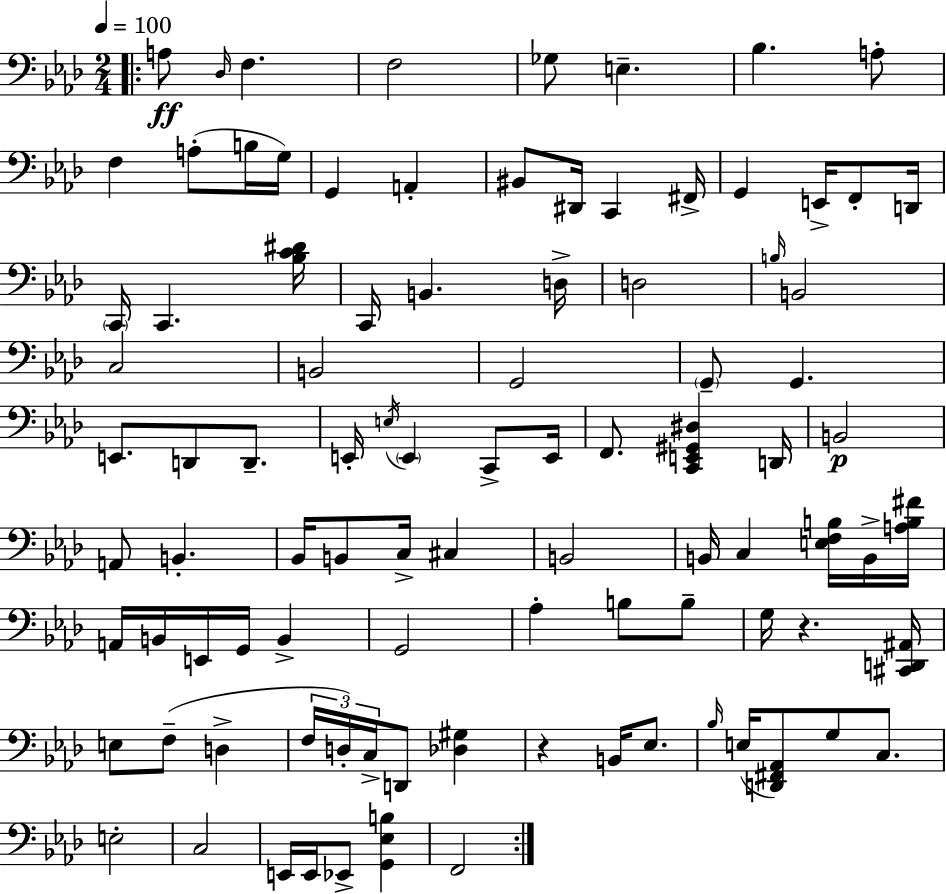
{
  \clef bass
  \numericTimeSignature
  \time 2/4
  \key f \minor
  \tempo 4 = 100
  \repeat volta 2 { \bar ".|:" a8\ff \grace { des16 } f4. | f2 | ges8 e4.-- | bes4. a8-. | \break f4 a8-.( b16 g16) | g,4 a,4-. | bis,8 dis,16 c,4 fis,16-> | g,4 e,16-> f,8-. d,16 | \break \parenthesize c,16 c,4. <bes c' dis'>16 | c,16 b,4. d16-> | d2 | \grace { b16 } b,2 | \break c2 | b,2 | g,2 | \parenthesize g,8-- g,4. | \break e,8. d,8 d,8.-- | e,16-. \acciaccatura { e16 } \parenthesize e,4 c,8-> e,16 | f,8. <c, e, gis, dis>4 d,16 | b,2\p | \break a,8 b,4.-. | bes,16 b,8 c16-> cis4 | b,2 | b,16 c4 <e f b>16 b,16-> <a b fis'>16 | \break a,16 b,16 e,16 g,16 b,4-> | g,2 | aes4-. b8 b8-- | g16 r4. <cis, d, ais,>16 | \break e8 f8--( d4-> | \tuplet 3/2 { f16 d16-.) c16-> } d,8 <des gis>4 | r4 b,16 ees8. | \grace { bes16 }( e16 <d, fis, aes,>8) g8 c8. | \break e2-. | c2 | e,16 e,16 ees,8-> <g, ees b>4 | f,2 | \break }
}